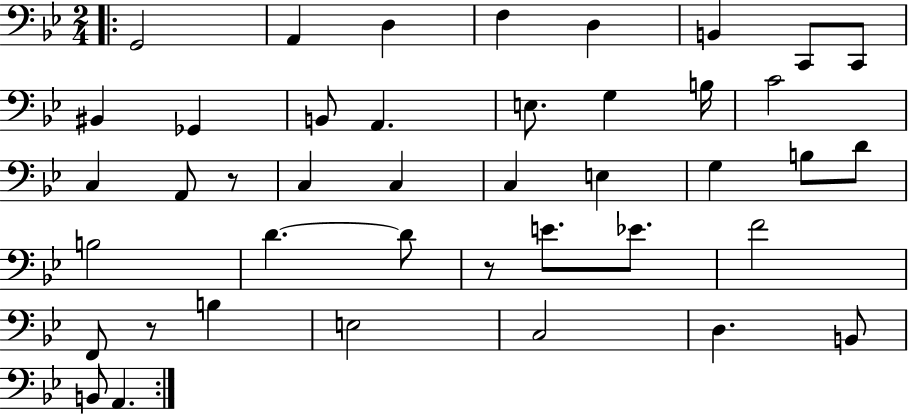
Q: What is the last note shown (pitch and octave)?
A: A2